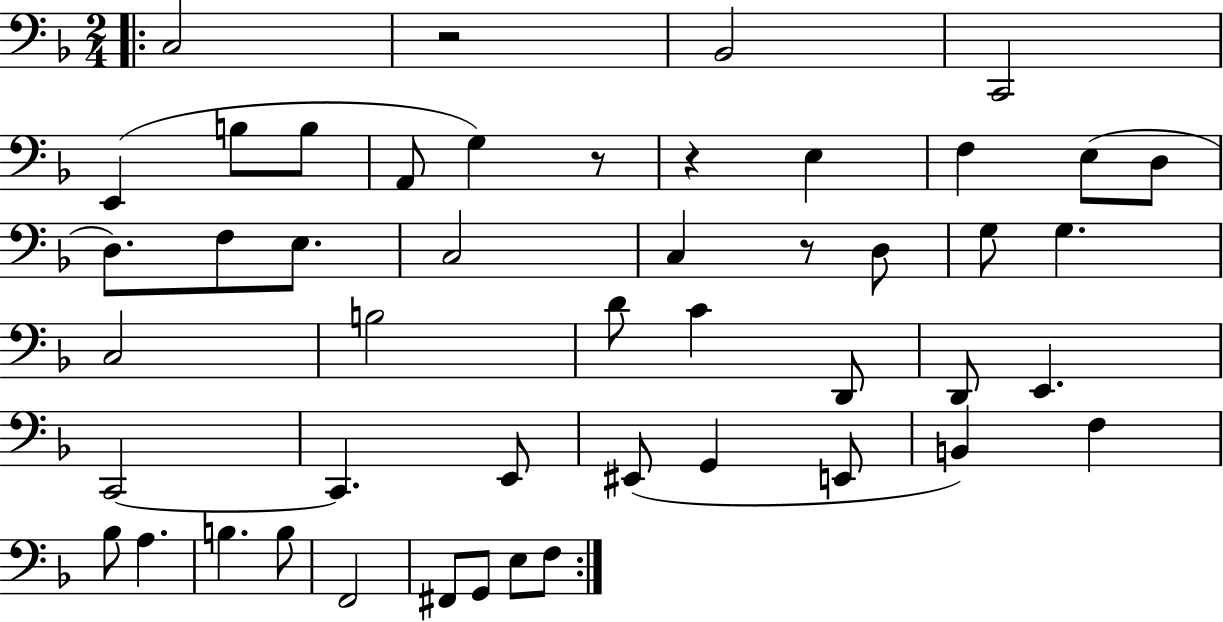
{
  \clef bass
  \numericTimeSignature
  \time 2/4
  \key f \major
  \repeat volta 2 { \bar ".|:" c2 | r2 | bes,2 | c,2 | \break e,4( b8 b8 | a,8 g4) r8 | r4 e4 | f4 e8( d8 | \break d8.) f8 e8. | c2 | c4 r8 d8 | g8 g4. | \break c2 | b2 | d'8 c'4 d,8 | d,8 e,4. | \break c,2~ | c,4. e,8 | eis,8( g,4 e,8 | b,4) f4 | \break bes8 a4. | b4. b8 | f,2 | fis,8 g,8 e8 f8 | \break }
}